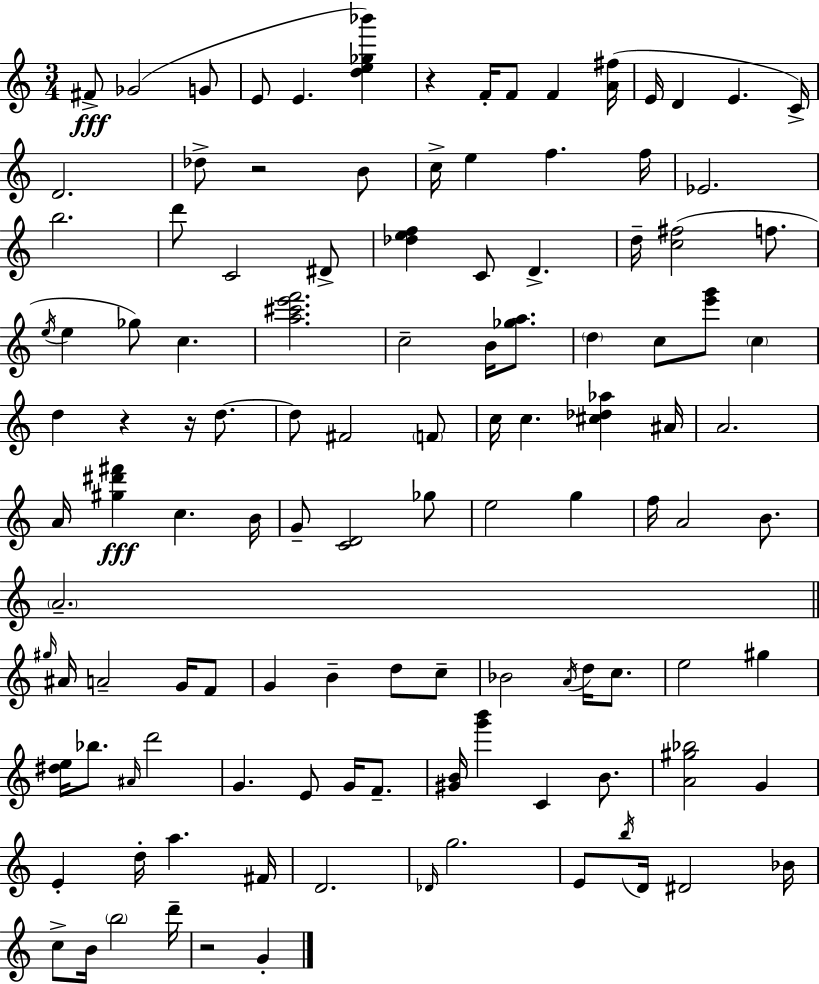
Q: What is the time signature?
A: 3/4